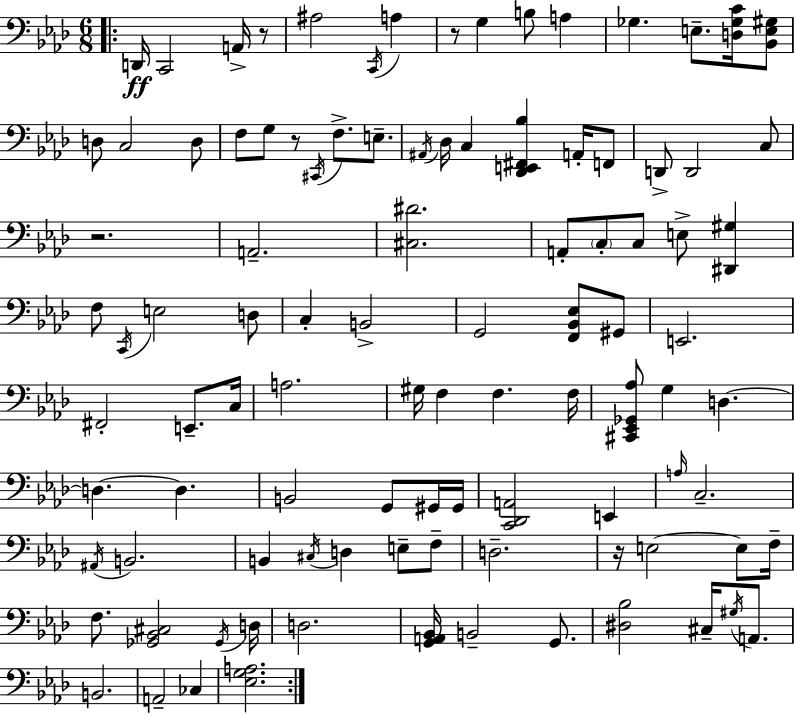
D2/s C2/h A2/s R/e A#3/h {C2/s} A3/q R/e G3/q B3/e A3/q Gb3/q. E3/e. [D3,Gb3,C4]/s [Bb2,E3,G#3]/e D3/e C3/h D3/e F3/e G3/e R/e {C#2/s} F3/e. E3/e. {A#2/s} Db3/s C3/q [Db2,E2,F#2,Bb3]/q A2/s F2/e D2/e D2/h C3/e R/h. A2/h. [C#3,D#4]/h. A2/e C3/e C3/e E3/e [D#2,G#3]/q F3/e {C2/s} E3/h D3/e C3/q B2/h G2/h [F2,Bb2,Eb3]/e G#2/e E2/h. F#2/h E2/e. C3/s A3/h. G#3/s F3/q F3/q. F3/s [C#2,Eb2,Gb2,Ab3]/e G3/q D3/q. D3/q. D3/q. B2/h G2/e G#2/s G#2/s [C2,Db2,A2]/h E2/q {A3/s} C3/h. {A#2/s} B2/h. B2/q {C#3/s} D3/q E3/e F3/e D3/h. R/s E3/h E3/e F3/s F3/e. [Gb2,Bb2,C#3]/h {Gb2/s} D3/s D3/h. [G2,A2,Bb2]/s B2/h G2/e. [D#3,Bb3]/h C#3/s {G#3/s} A2/e. B2/h. A2/h Cb3/q [Eb3,G3,A3]/h.